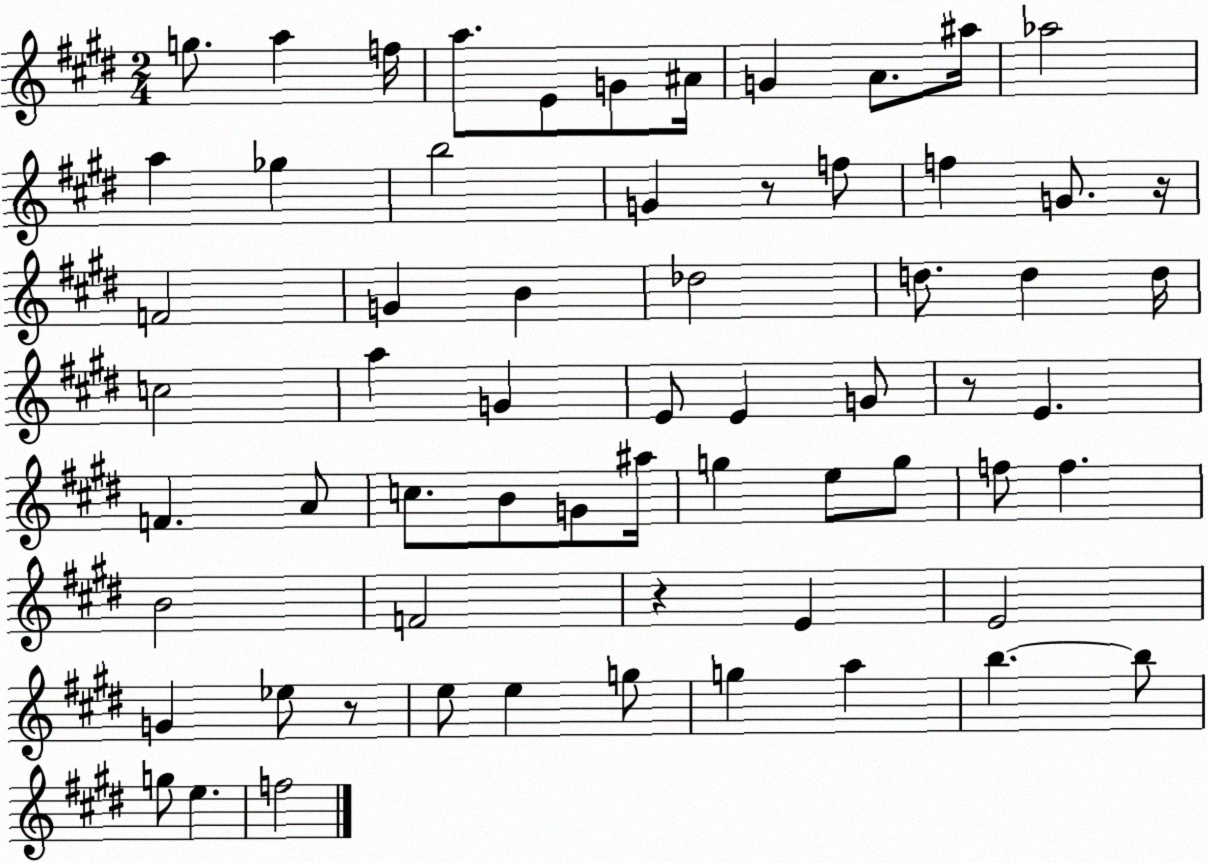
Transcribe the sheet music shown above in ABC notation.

X:1
T:
M:2/4
L:1/8
K:E
=g3/2 a2 =f/2 | a3/2 E =G ^A/2 | =G2 A3/2 ^a/2 | _a4 |
a2 _g2 | b4 | =G2 z =f | =f2 =G3/2 z/2 |
=F4 | =G2 B2 | _d4 | =d3/2 =d2 =d/2 |
=c4 | a2 =G2 | E E2 =G | z E3 |
=F3 A | =c3/2 B =G ^a/2 | =g2 e =g | =f =f3 |
B4 | =F4 | z2 E2 | E4 |
=G2 _e z | e e2 =g | =g2 a2 | b3- b |
=g e3 | =f4 |]